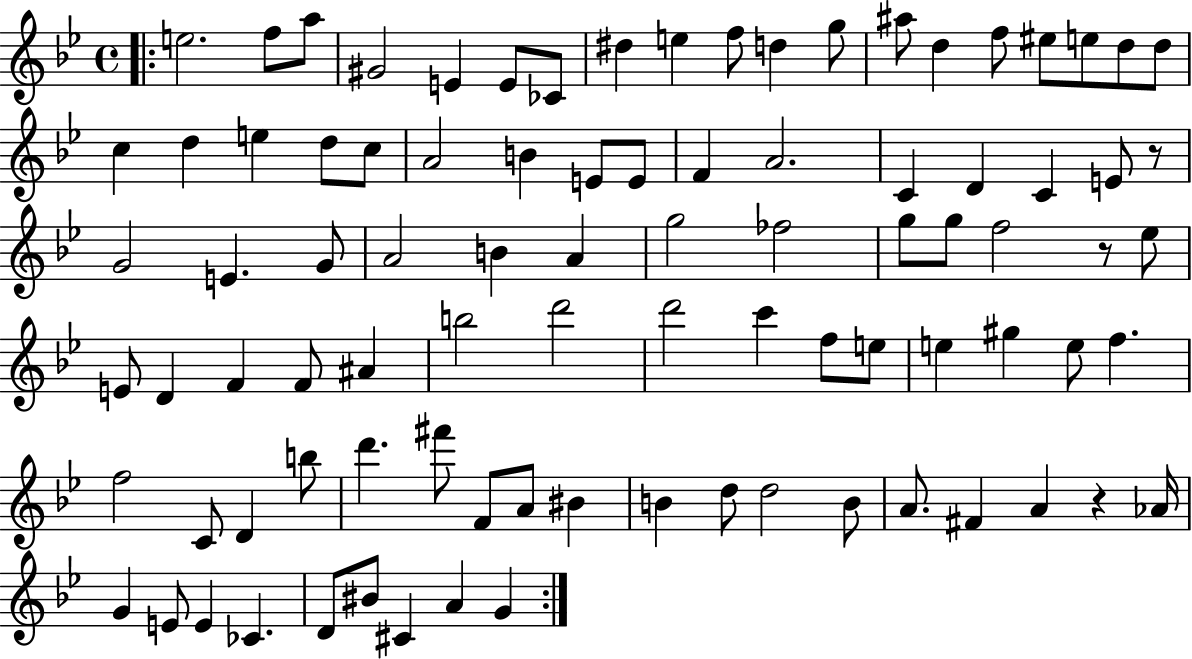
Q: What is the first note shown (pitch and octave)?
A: E5